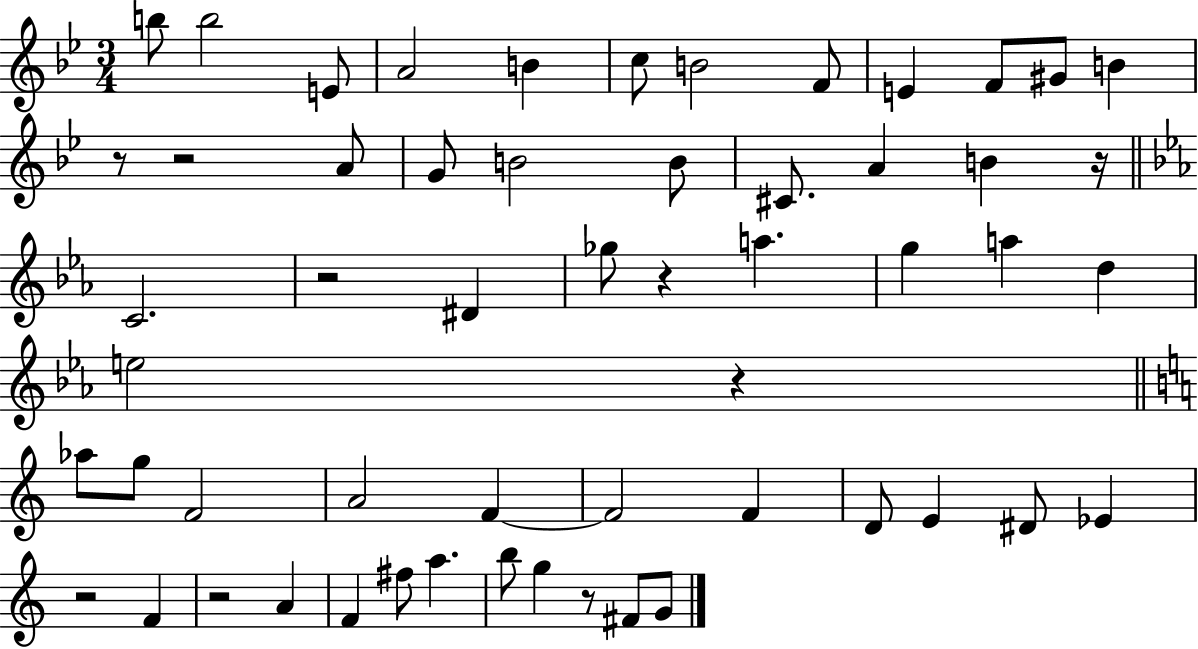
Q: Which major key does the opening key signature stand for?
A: Bb major